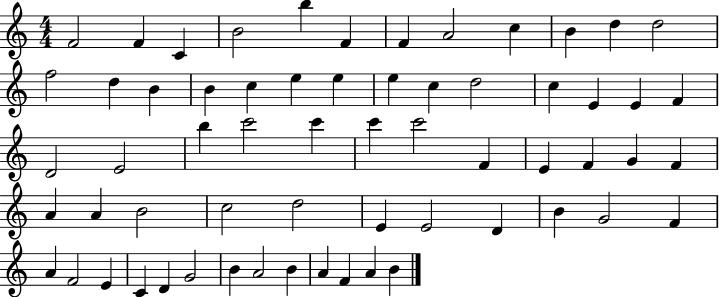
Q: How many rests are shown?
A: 0